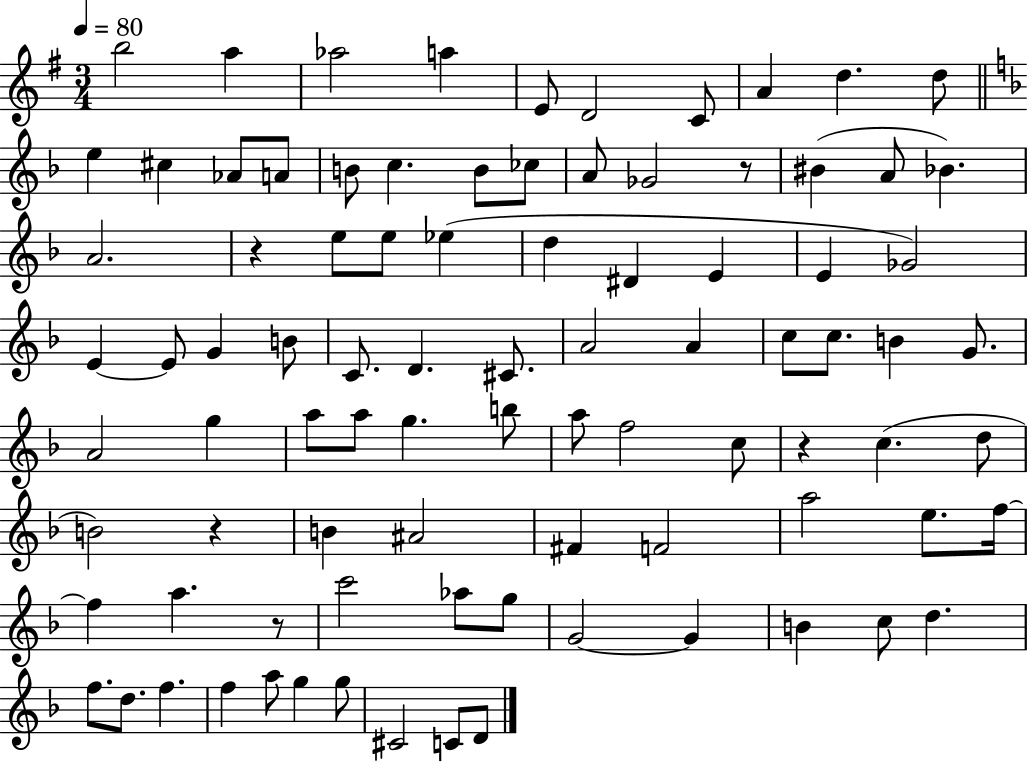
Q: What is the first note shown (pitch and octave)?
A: B5